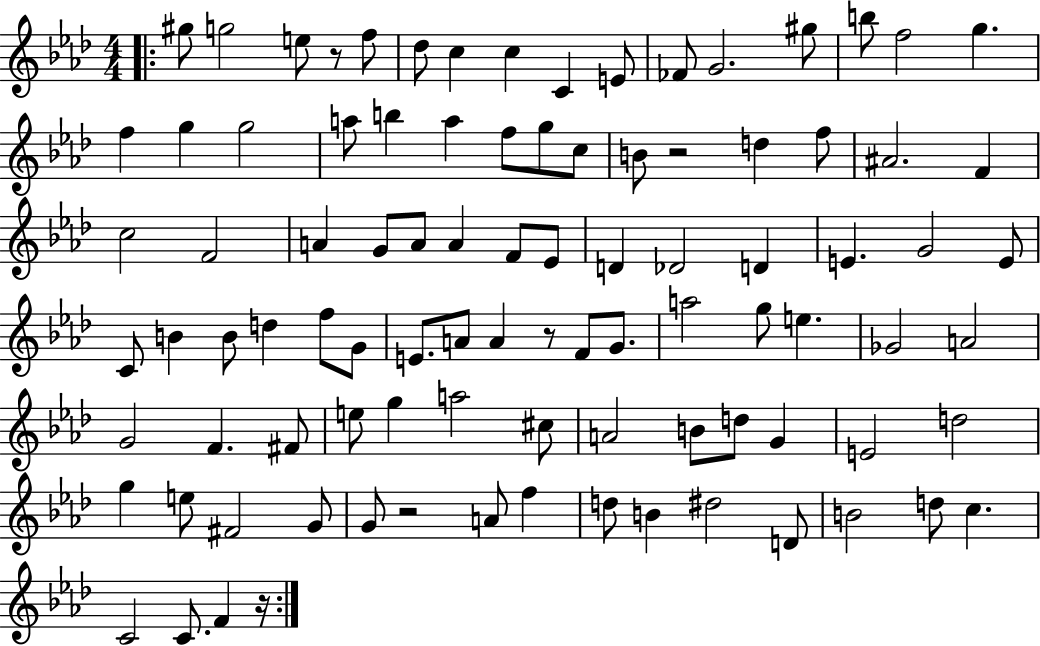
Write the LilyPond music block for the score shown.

{
  \clef treble
  \numericTimeSignature
  \time 4/4
  \key aes \major
  \repeat volta 2 { \bar ".|:" gis''8 g''2 e''8 r8 f''8 | des''8 c''4 c''4 c'4 e'8 | fes'8 g'2. gis''8 | b''8 f''2 g''4. | \break f''4 g''4 g''2 | a''8 b''4 a''4 f''8 g''8 c''8 | b'8 r2 d''4 f''8 | ais'2. f'4 | \break c''2 f'2 | a'4 g'8 a'8 a'4 f'8 ees'8 | d'4 des'2 d'4 | e'4. g'2 e'8 | \break c'8 b'4 b'8 d''4 f''8 g'8 | e'8. a'8 a'4 r8 f'8 g'8. | a''2 g''8 e''4. | ges'2 a'2 | \break g'2 f'4. fis'8 | e''8 g''4 a''2 cis''8 | a'2 b'8 d''8 g'4 | e'2 d''2 | \break g''4 e''8 fis'2 g'8 | g'8 r2 a'8 f''4 | d''8 b'4 dis''2 d'8 | b'2 d''8 c''4. | \break c'2 c'8. f'4 r16 | }
}